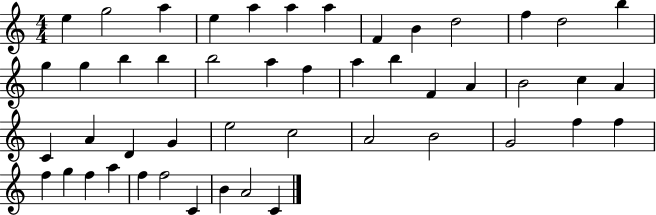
X:1
T:
M:4/4
L:1/8
K:C
e2 g4 a2 | e2 a2 a2 a2 | F2 B2 d4 | f2 d4 b2 |
g2 g2 b2 b2 | b4 a2 f2 | a2 b2 F2 A2 | B4 c2 A2 |
C2 A2 D2 G2 | e4 c4 | A4 B4 | G4 f2 f2 |
f2 g2 f2 a2 | f2 f4 C2 | B2 A4 C2 |]